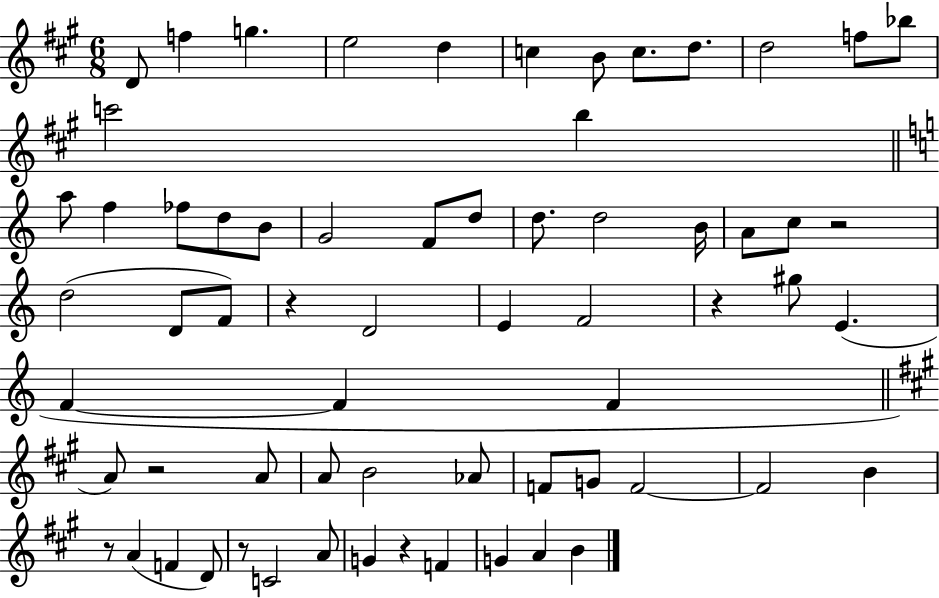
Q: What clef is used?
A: treble